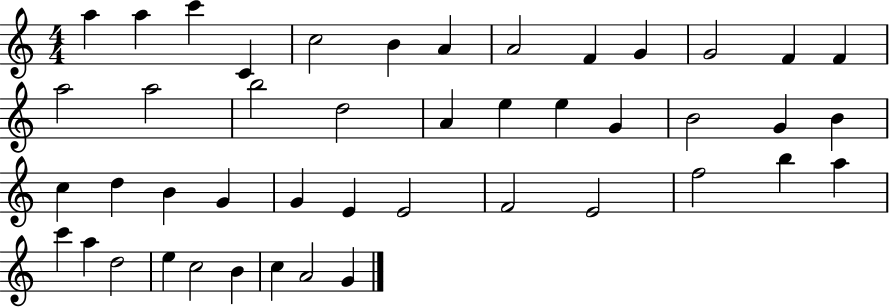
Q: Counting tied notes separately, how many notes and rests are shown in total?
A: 45